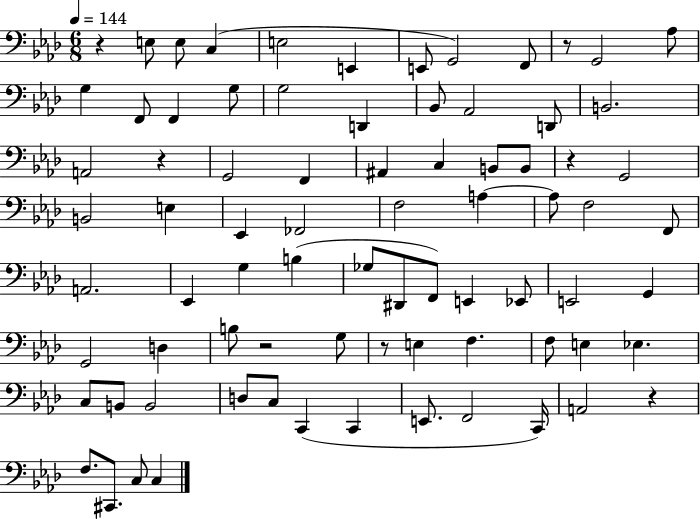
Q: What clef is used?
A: bass